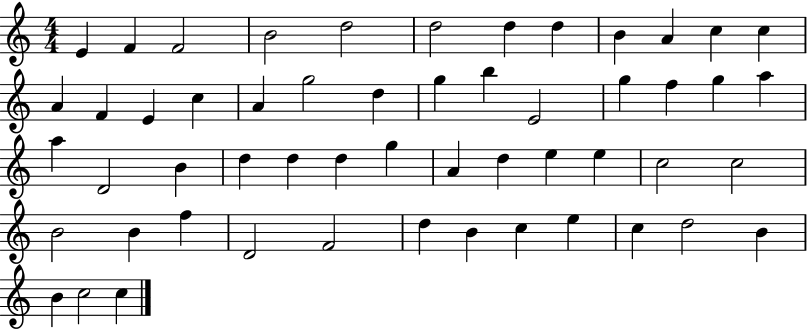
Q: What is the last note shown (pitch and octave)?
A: C5